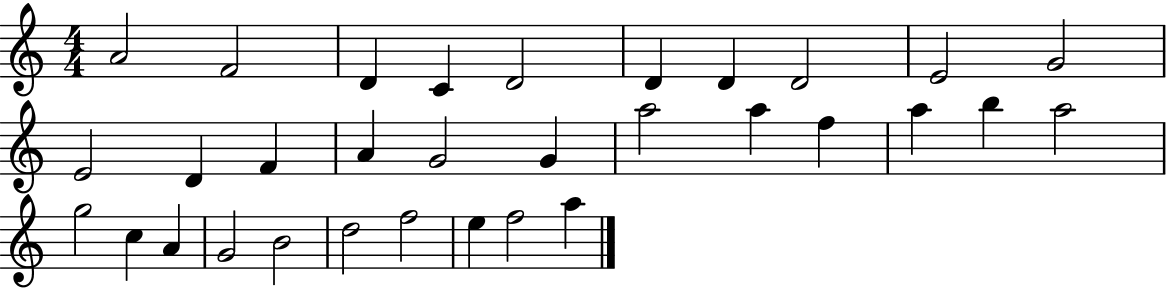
A4/h F4/h D4/q C4/q D4/h D4/q D4/q D4/h E4/h G4/h E4/h D4/q F4/q A4/q G4/h G4/q A5/h A5/q F5/q A5/q B5/q A5/h G5/h C5/q A4/q G4/h B4/h D5/h F5/h E5/q F5/h A5/q